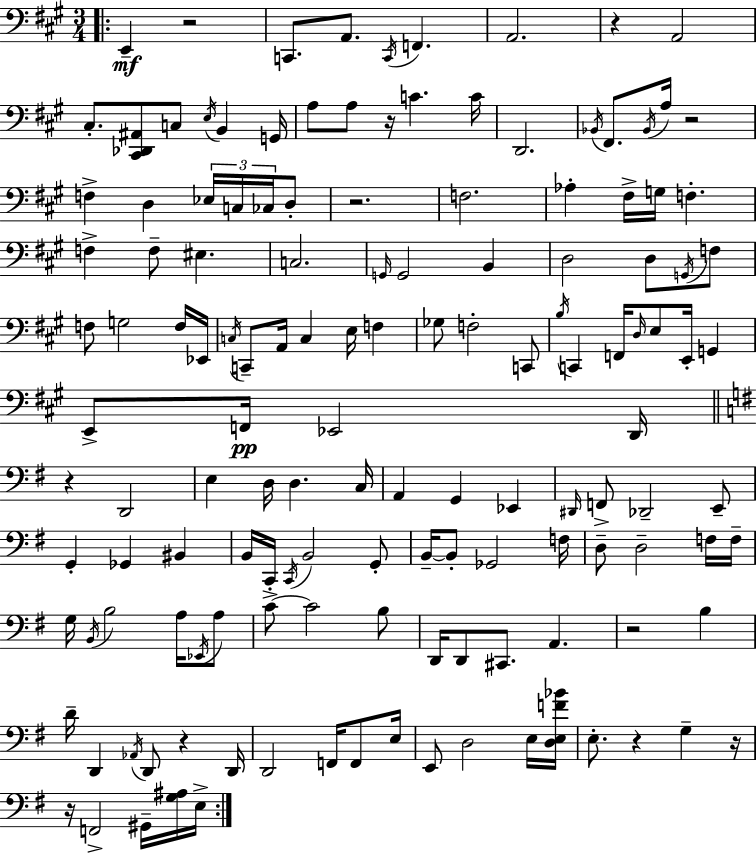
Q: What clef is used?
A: bass